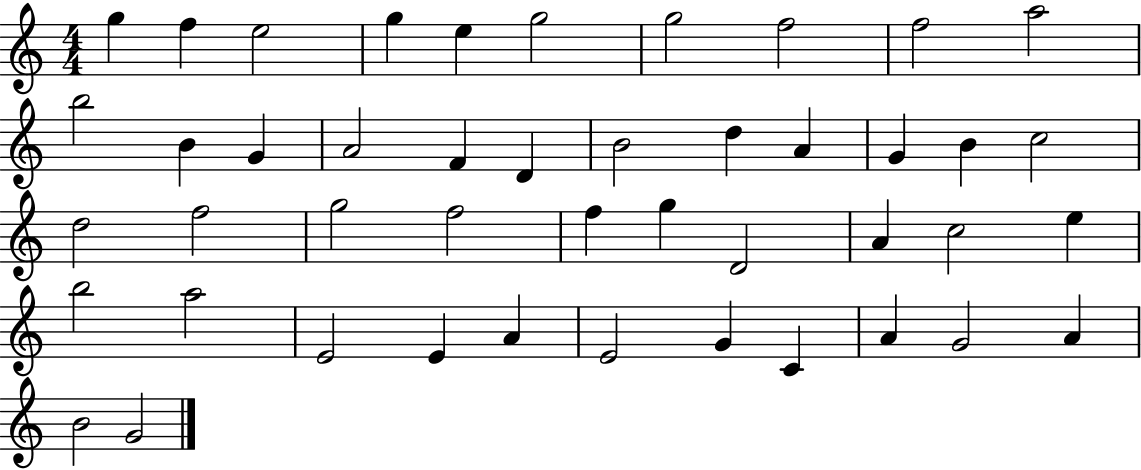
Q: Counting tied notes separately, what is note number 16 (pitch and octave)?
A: D4